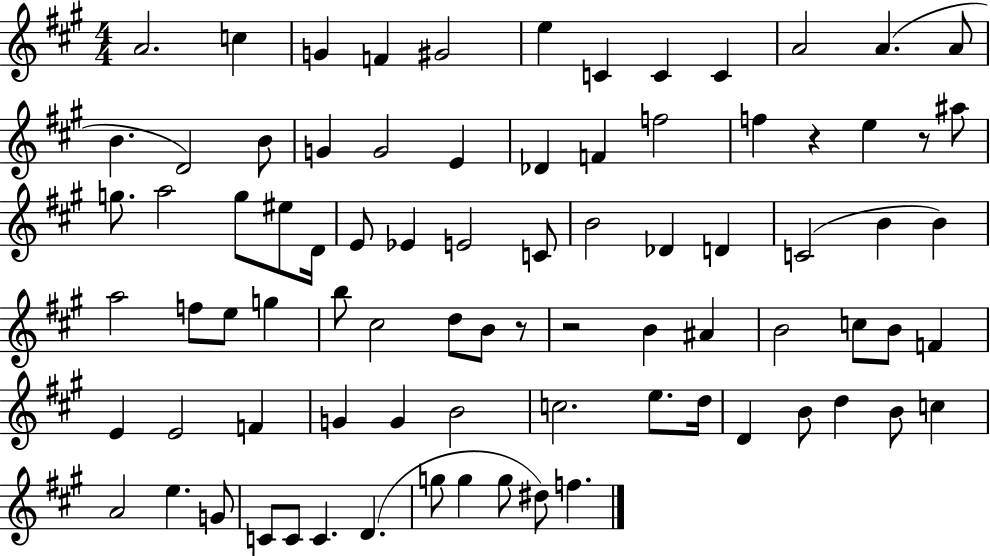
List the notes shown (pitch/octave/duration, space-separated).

A4/h. C5/q G4/q F4/q G#4/h E5/q C4/q C4/q C4/q A4/h A4/q. A4/e B4/q. D4/h B4/e G4/q G4/h E4/q Db4/q F4/q F5/h F5/q R/q E5/q R/e A#5/e G5/e. A5/h G5/e E#5/e D4/s E4/e Eb4/q E4/h C4/e B4/h Db4/q D4/q C4/h B4/q B4/q A5/h F5/e E5/e G5/q B5/e C#5/h D5/e B4/e R/e R/h B4/q A#4/q B4/h C5/e B4/e F4/q E4/q E4/h F4/q G4/q G4/q B4/h C5/h. E5/e. D5/s D4/q B4/e D5/q B4/e C5/q A4/h E5/q. G4/e C4/e C4/e C4/q. D4/q. G5/e G5/q G5/e D#5/e F5/q.